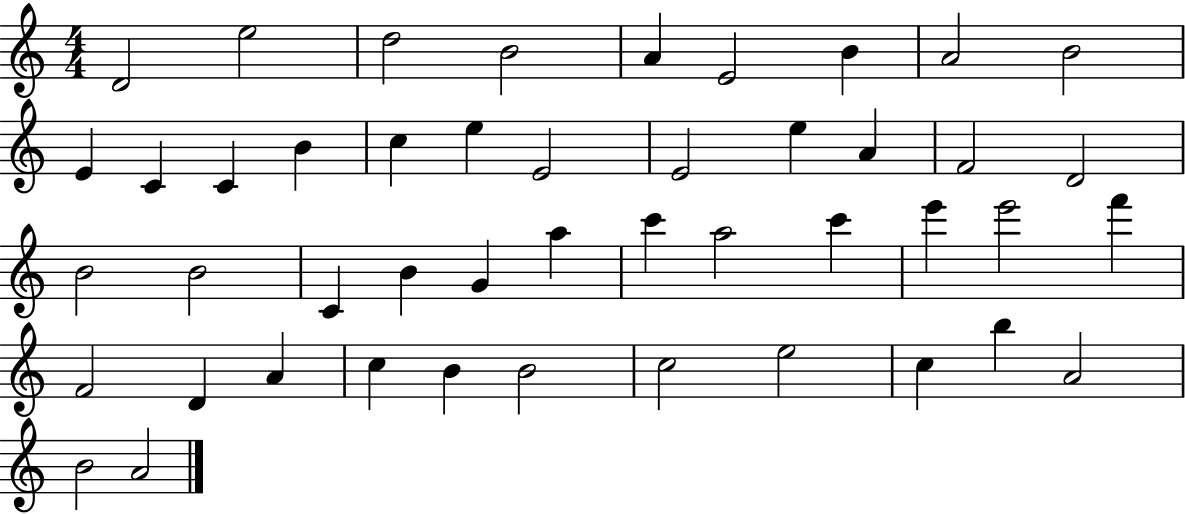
D4/h E5/h D5/h B4/h A4/q E4/h B4/q A4/h B4/h E4/q C4/q C4/q B4/q C5/q E5/q E4/h E4/h E5/q A4/q F4/h D4/h B4/h B4/h C4/q B4/q G4/q A5/q C6/q A5/h C6/q E6/q E6/h F6/q F4/h D4/q A4/q C5/q B4/q B4/h C5/h E5/h C5/q B5/q A4/h B4/h A4/h